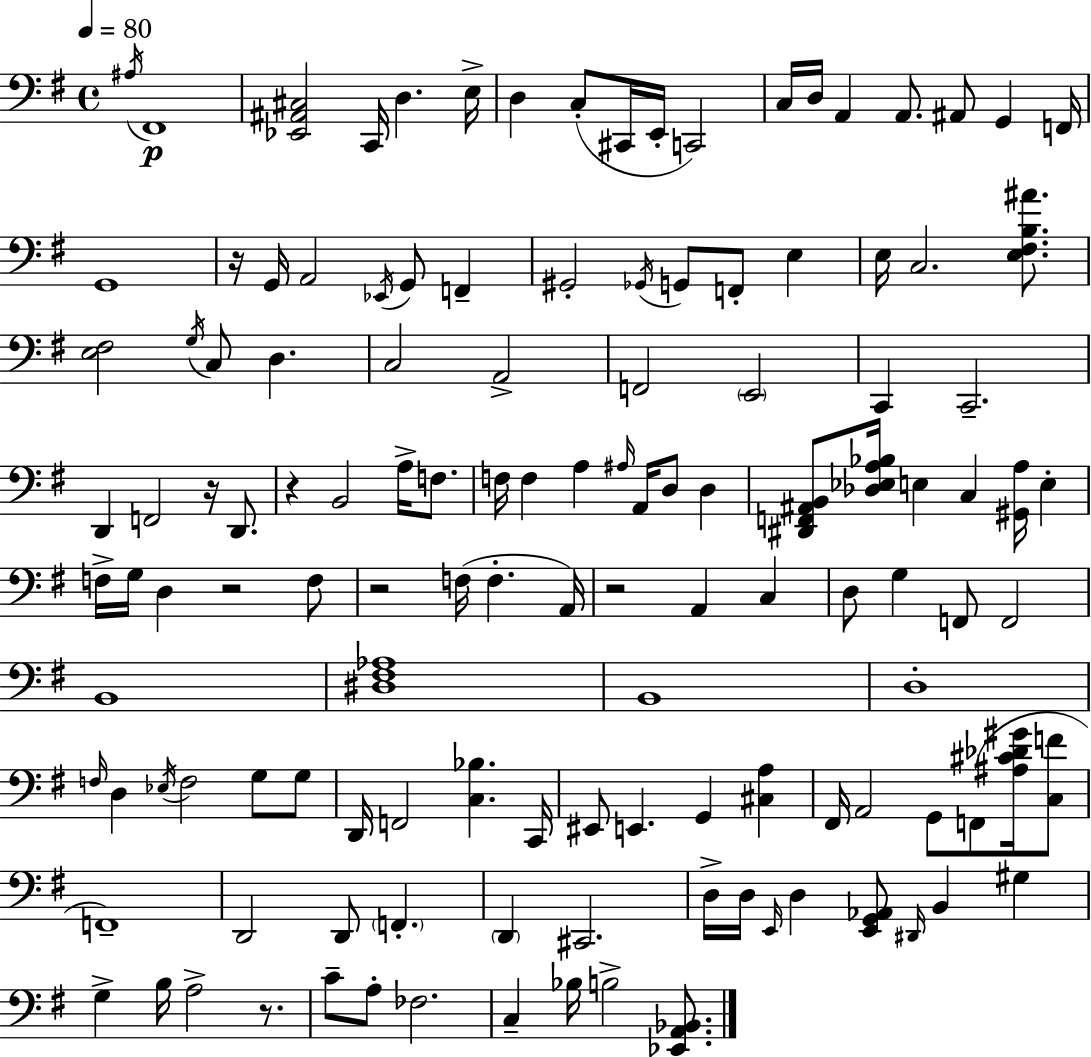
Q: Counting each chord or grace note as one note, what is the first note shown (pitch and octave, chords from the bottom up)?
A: A#3